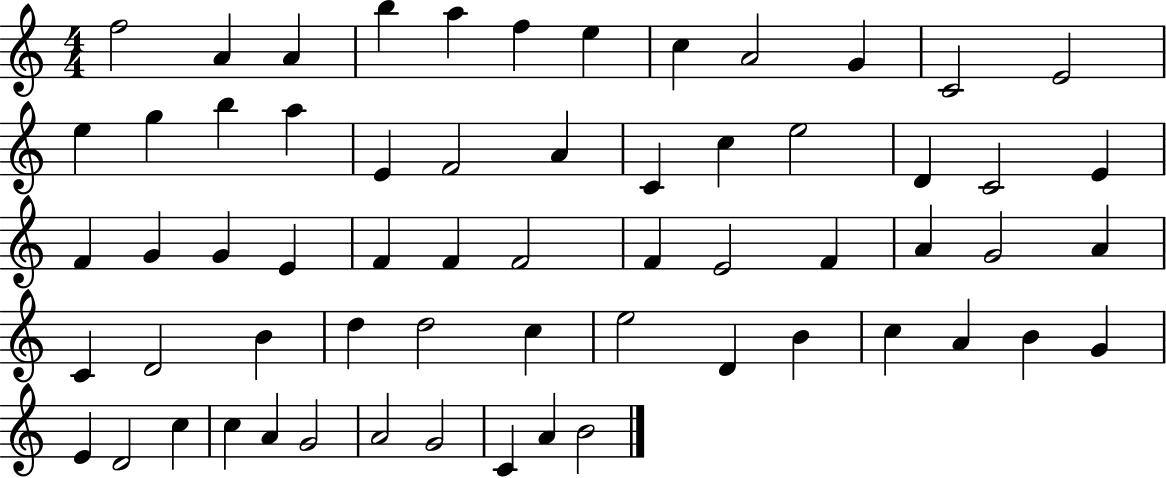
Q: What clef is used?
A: treble